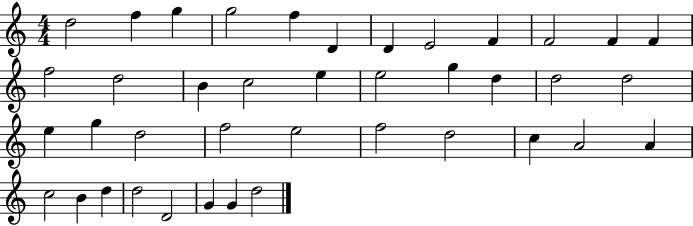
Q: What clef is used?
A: treble